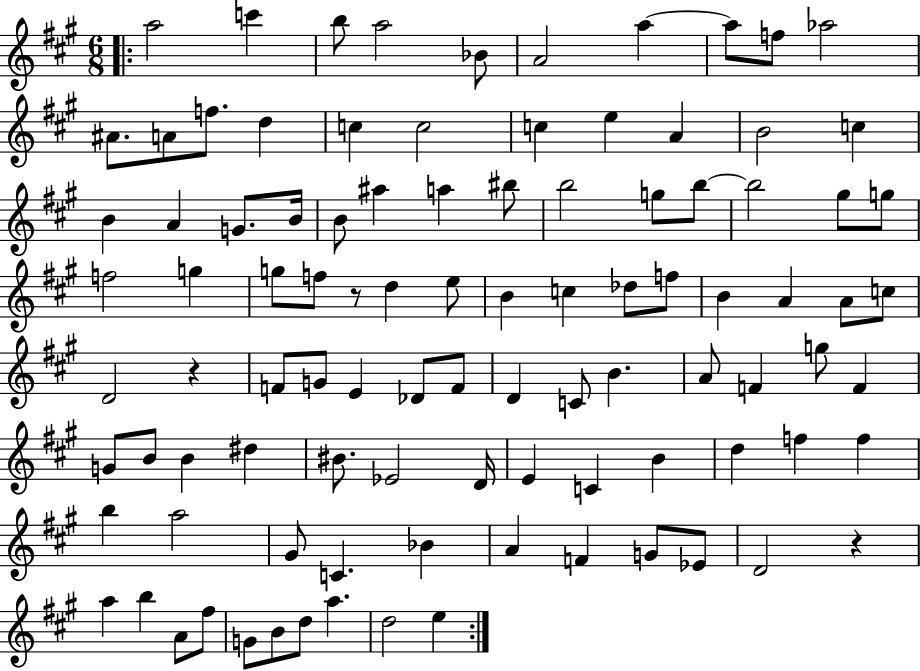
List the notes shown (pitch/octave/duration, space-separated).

A5/h C6/q B5/e A5/h Bb4/e A4/h A5/q A5/e F5/e Ab5/h A#4/e. A4/e F5/e. D5/q C5/q C5/h C5/q E5/q A4/q B4/h C5/q B4/q A4/q G4/e. B4/s B4/e A#5/q A5/q B#5/e B5/h G5/e B5/e B5/h G#5/e G5/e F5/h G5/q G5/e F5/e R/e D5/q E5/e B4/q C5/q Db5/e F5/e B4/q A4/q A4/e C5/e D4/h R/q F4/e G4/e E4/q Db4/e F4/e D4/q C4/e B4/q. A4/e F4/q G5/e F4/q G4/e B4/e B4/q D#5/q B#4/e. Eb4/h D4/s E4/q C4/q B4/q D5/q F5/q F5/q B5/q A5/h G#4/e C4/q. Bb4/q A4/q F4/q G4/e Eb4/e D4/h R/q A5/q B5/q A4/e F#5/e G4/e B4/e D5/e A5/q. D5/h E5/q